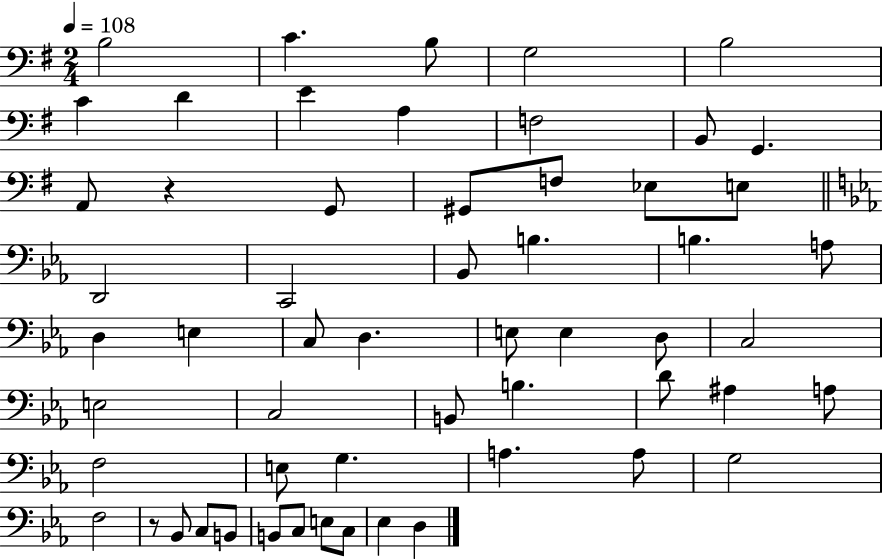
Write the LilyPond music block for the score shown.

{
  \clef bass
  \numericTimeSignature
  \time 2/4
  \key g \major
  \tempo 4 = 108
  b2 | c'4. b8 | g2 | b2 | \break c'4 d'4 | e'4 a4 | f2 | b,8 g,4. | \break a,8 r4 g,8 | gis,8 f8 ees8 e8 | \bar "||" \break \key ees \major d,2 | c,2 | bes,8 b4. | b4. a8 | \break d4 e4 | c8 d4. | e8 e4 d8 | c2 | \break e2 | c2 | b,8 b4. | d'8 ais4 a8 | \break f2 | e8 g4. | a4. a8 | g2 | \break f2 | r8 bes,8 c8 b,8 | b,8 c8 e8 c8 | ees4 d4 | \break \bar "|."
}